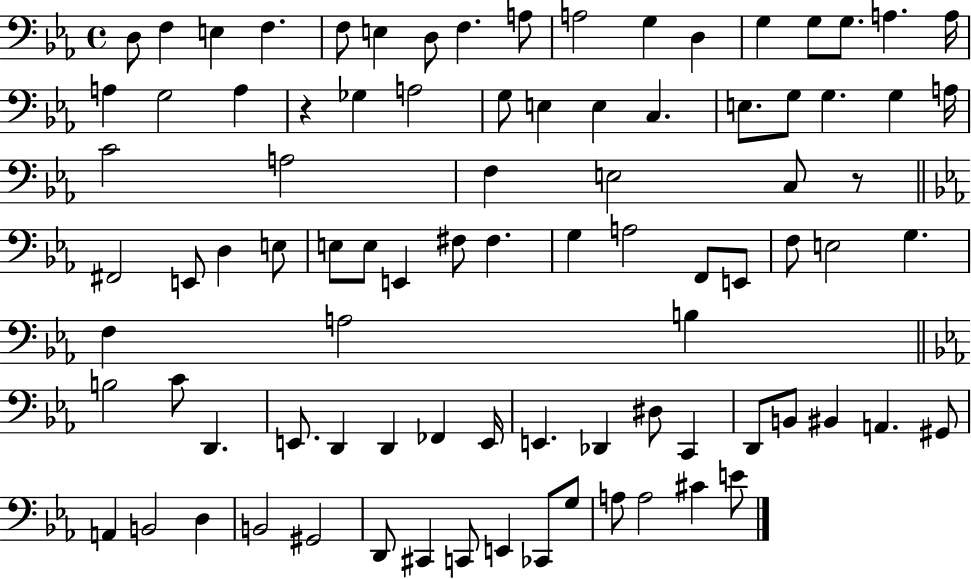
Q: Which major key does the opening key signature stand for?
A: Eb major